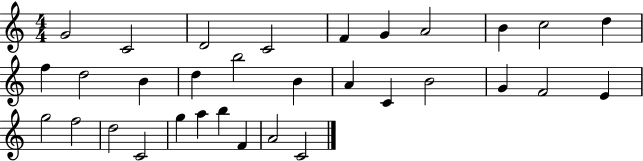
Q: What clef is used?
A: treble